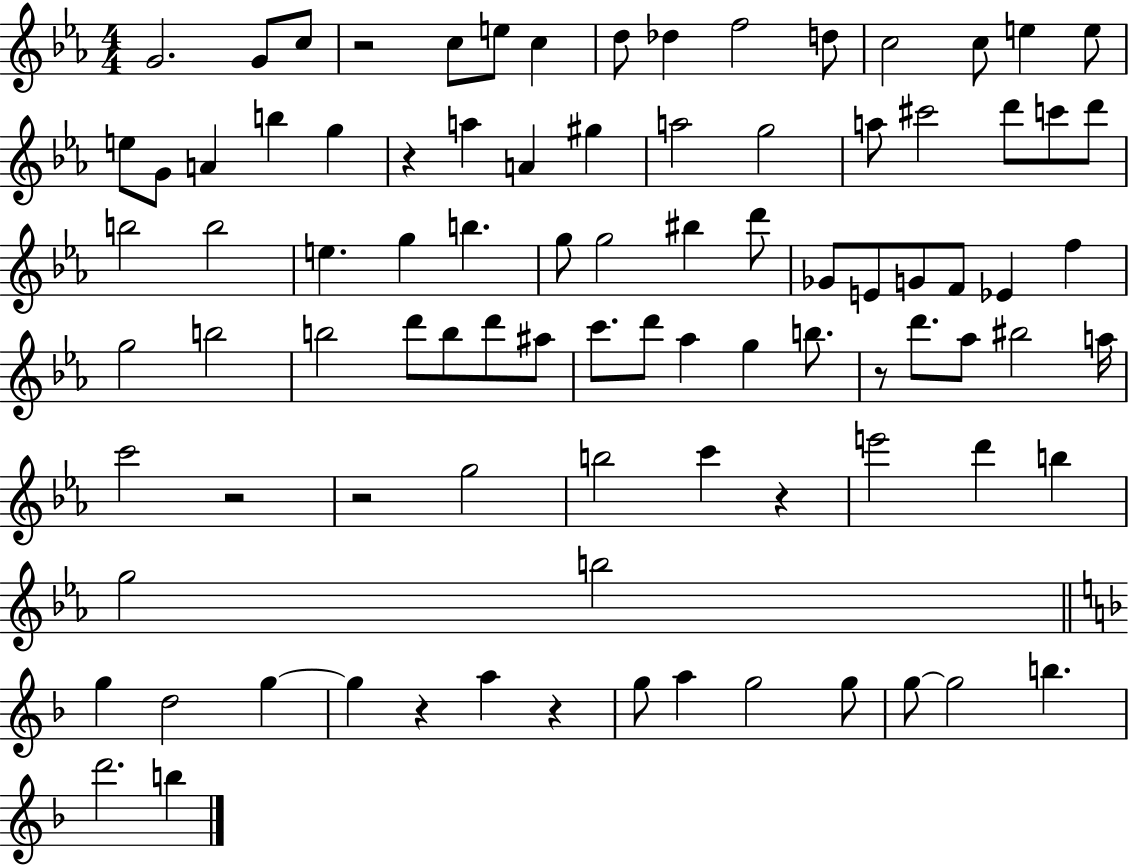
{
  \clef treble
  \numericTimeSignature
  \time 4/4
  \key ees \major
  g'2. g'8 c''8 | r2 c''8 e''8 c''4 | d''8 des''4 f''2 d''8 | c''2 c''8 e''4 e''8 | \break e''8 g'8 a'4 b''4 g''4 | r4 a''4 a'4 gis''4 | a''2 g''2 | a''8 cis'''2 d'''8 c'''8 d'''8 | \break b''2 b''2 | e''4. g''4 b''4. | g''8 g''2 bis''4 d'''8 | ges'8 e'8 g'8 f'8 ees'4 f''4 | \break g''2 b''2 | b''2 d'''8 b''8 d'''8 ais''8 | c'''8. d'''8 aes''4 g''4 b''8. | r8 d'''8. aes''8 bis''2 a''16 | \break c'''2 r2 | r2 g''2 | b''2 c'''4 r4 | e'''2 d'''4 b''4 | \break g''2 b''2 | \bar "||" \break \key f \major g''4 d''2 g''4~ | g''4 r4 a''4 r4 | g''8 a''4 g''2 g''8 | g''8~ g''2 b''4. | \break d'''2. b''4 | \bar "|."
}